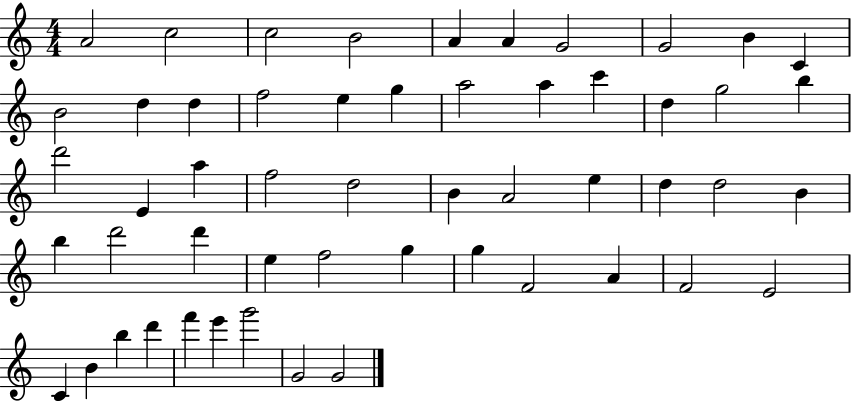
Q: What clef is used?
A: treble